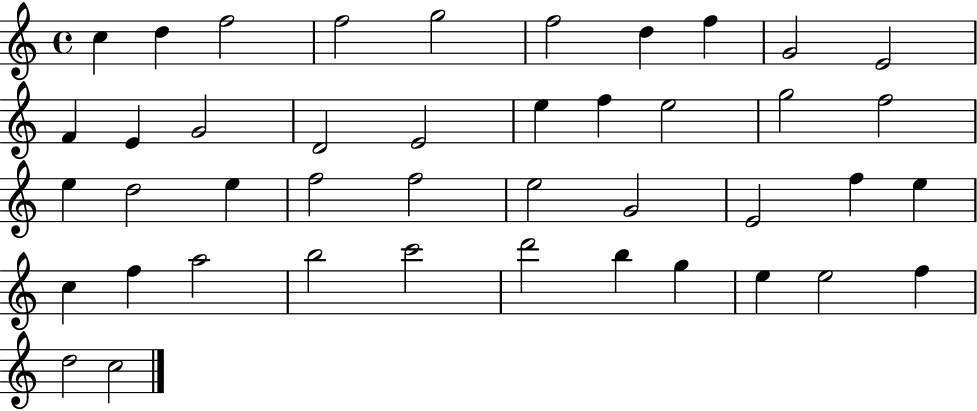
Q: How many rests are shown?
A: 0